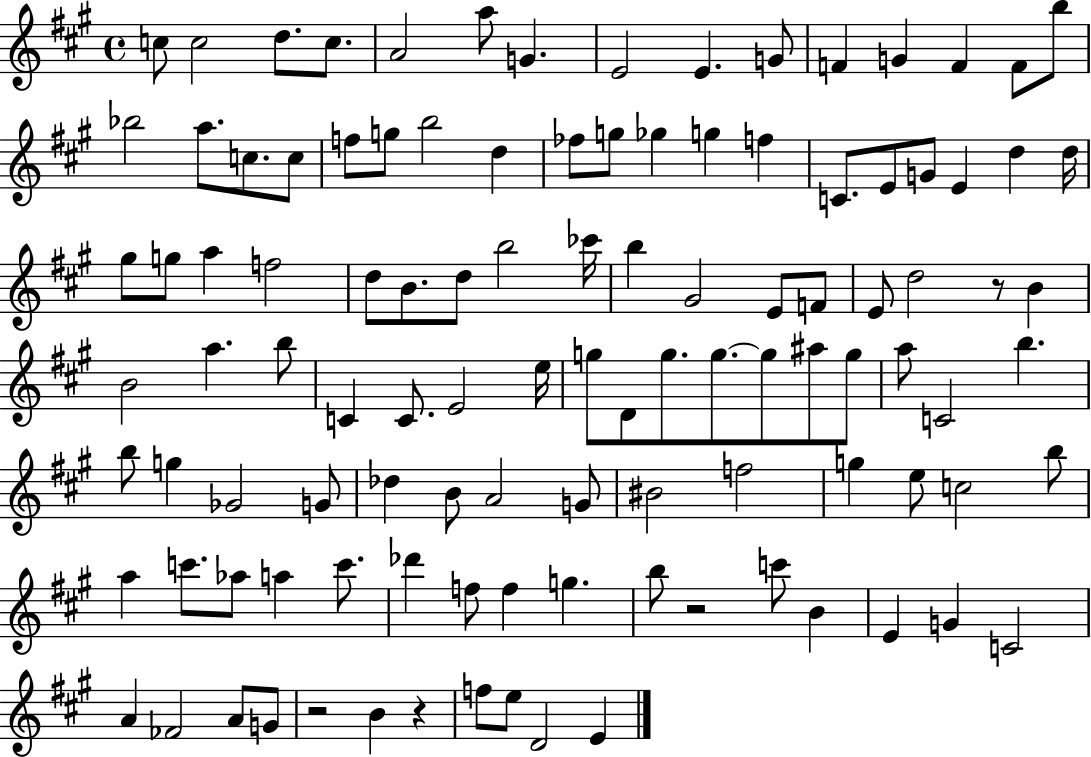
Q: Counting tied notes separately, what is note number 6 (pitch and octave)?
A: A5